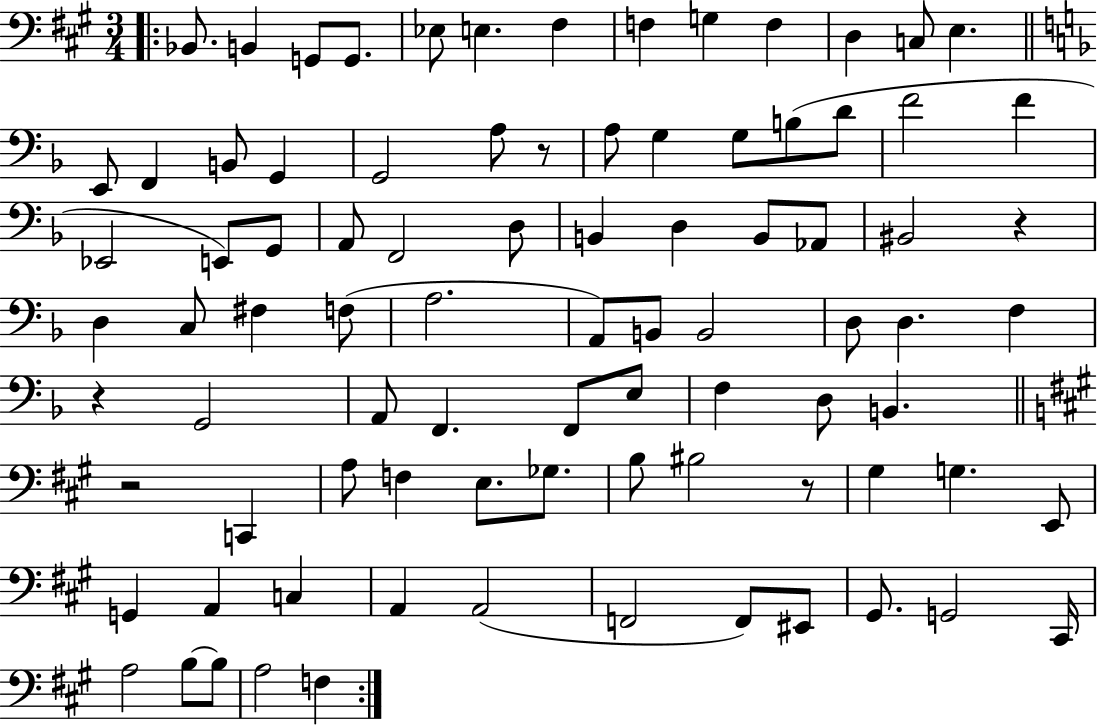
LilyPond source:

{
  \clef bass
  \numericTimeSignature
  \time 3/4
  \key a \major
  \repeat volta 2 { \bar ".|:" bes,8. b,4 g,8 g,8. | ees8 e4. fis4 | f4 g4 f4 | d4 c8 e4. | \break \bar "||" \break \key d \minor e,8 f,4 b,8 g,4 | g,2 a8 r8 | a8 g4 g8 b8( d'8 | f'2 f'4 | \break ees,2 e,8) g,8 | a,8 f,2 d8 | b,4 d4 b,8 aes,8 | bis,2 r4 | \break d4 c8 fis4 f8( | a2. | a,8) b,8 b,2 | d8 d4. f4 | \break r4 g,2 | a,8 f,4. f,8 e8 | f4 d8 b,4. | \bar "||" \break \key a \major r2 c,4 | a8 f4 e8. ges8. | b8 bis2 r8 | gis4 g4. e,8 | \break g,4 a,4 c4 | a,4 a,2( | f,2 f,8) eis,8 | gis,8. g,2 cis,16 | \break a2 b8~ b8 | a2 f4 | }
}